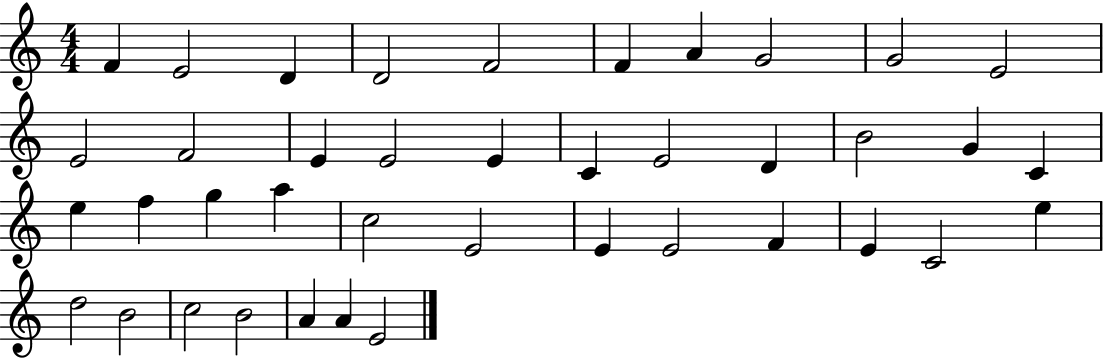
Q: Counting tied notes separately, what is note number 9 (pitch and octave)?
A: G4